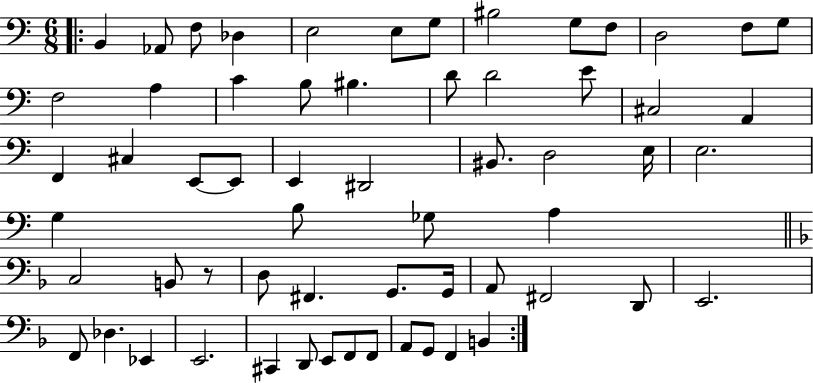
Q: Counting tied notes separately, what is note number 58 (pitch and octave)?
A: G2